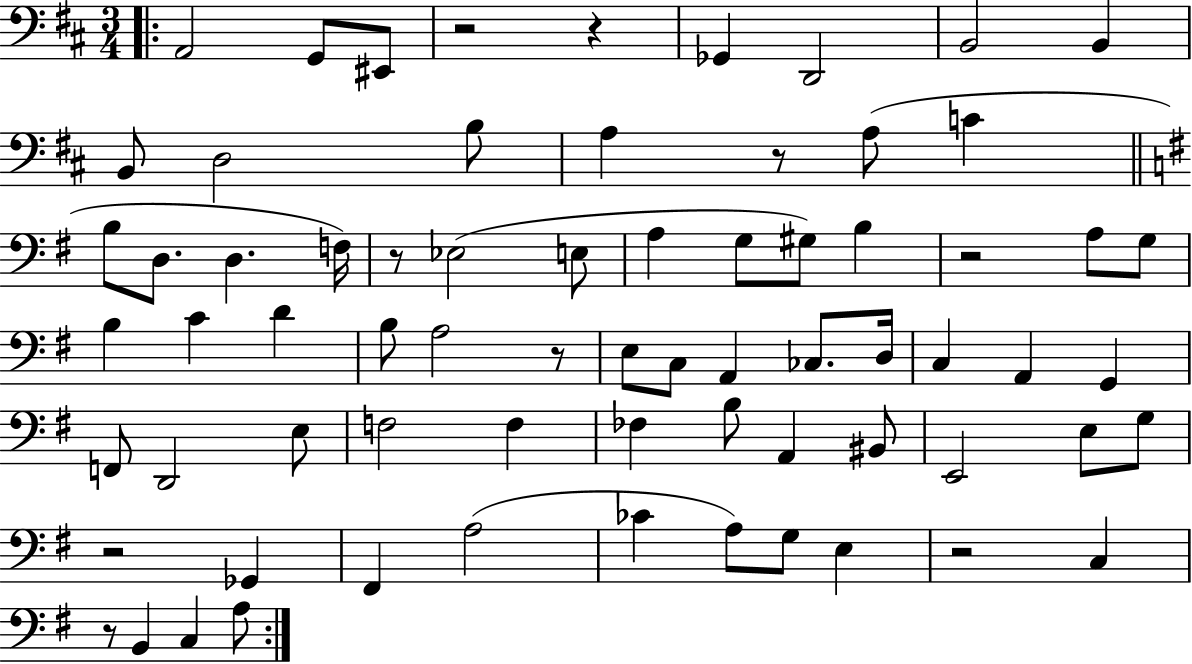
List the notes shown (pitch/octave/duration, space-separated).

A2/h G2/e E#2/e R/h R/q Gb2/q D2/h B2/h B2/q B2/e D3/h B3/e A3/q R/e A3/e C4/q B3/e D3/e. D3/q. F3/s R/e Eb3/h E3/e A3/q G3/e G#3/e B3/q R/h A3/e G3/e B3/q C4/q D4/q B3/e A3/h R/e E3/e C3/e A2/q Cb3/e. D3/s C3/q A2/q G2/q F2/e D2/h E3/e F3/h F3/q Fb3/q B3/e A2/q B#2/e E2/h E3/e G3/e R/h Gb2/q F#2/q A3/h Cb4/q A3/e G3/e E3/q R/h C3/q R/e B2/q C3/q A3/e